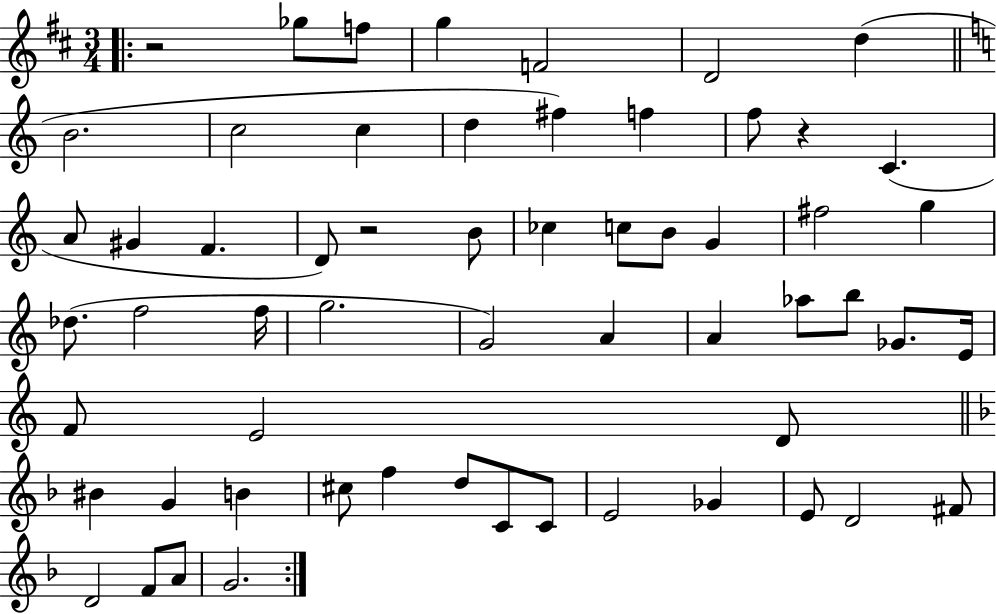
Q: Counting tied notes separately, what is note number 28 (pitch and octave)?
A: F5